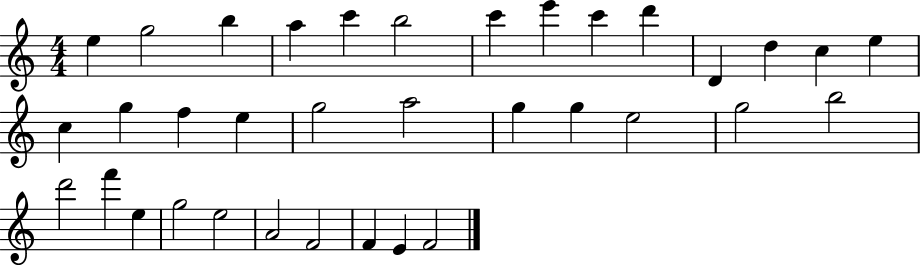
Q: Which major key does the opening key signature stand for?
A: C major